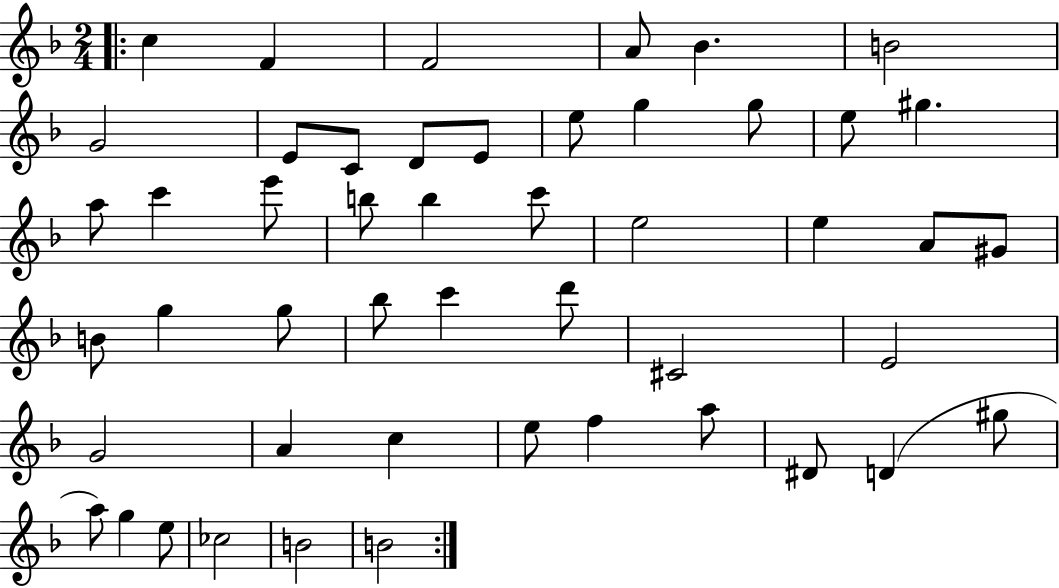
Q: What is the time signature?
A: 2/4